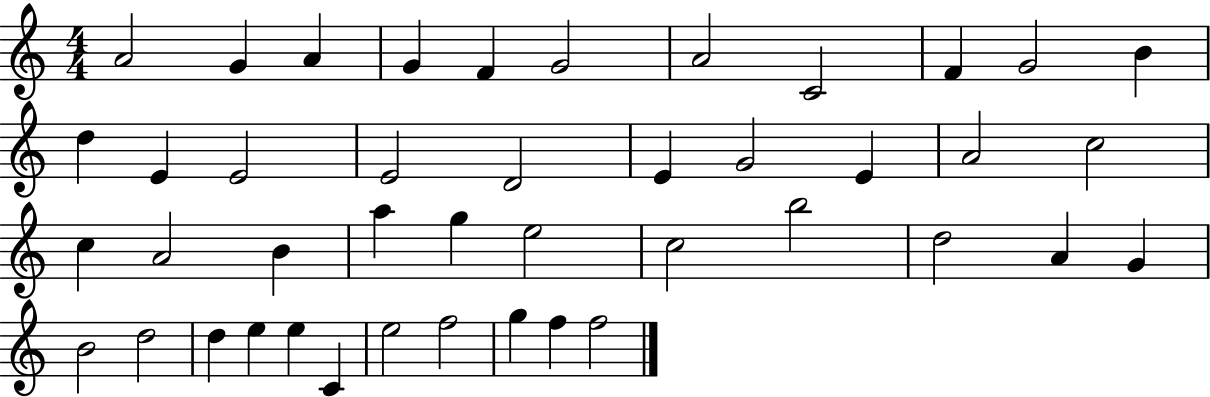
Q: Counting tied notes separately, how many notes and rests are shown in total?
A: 43